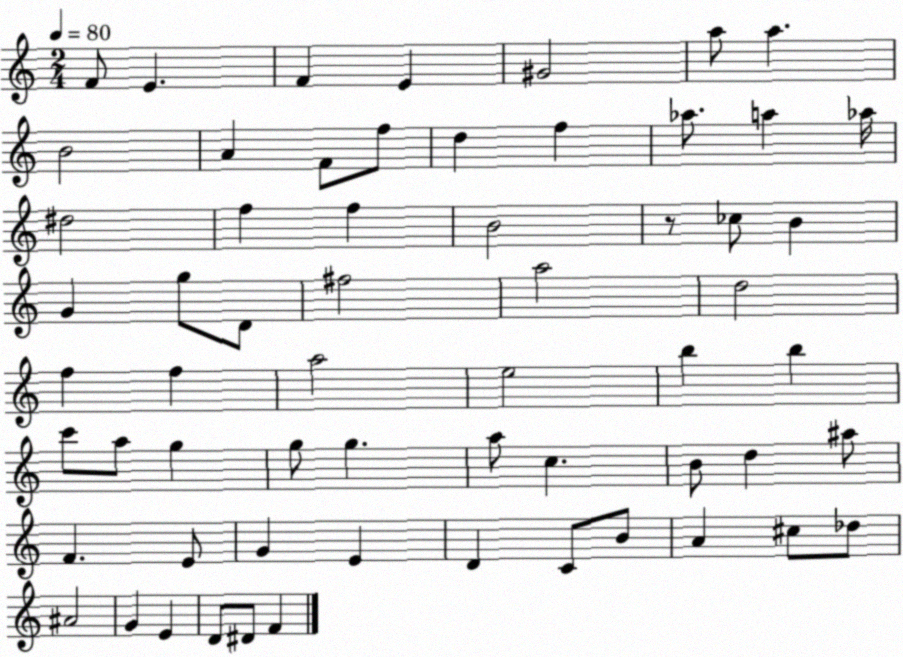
X:1
T:
M:2/4
L:1/8
Q:1/4=80
K:C
F E3 | F2 E2 | ^G4 | a a3 |
B4 | A2 F f | d2 f2 | _a3/2 =a2 _a/2 |
^d4 | f2 f2 | B4 | z _c B2 |
G2 g D | ^f4 | a4 | d4 |
f2 f2 | a4 | e4 | b2 b2 |
c' a g2 | g g3 | a c3 | B d2 ^a |
F3 E | G2 E2 | D2 C B | A2 ^c _d |
^A4 | G2 E2 | D ^D F2 |]